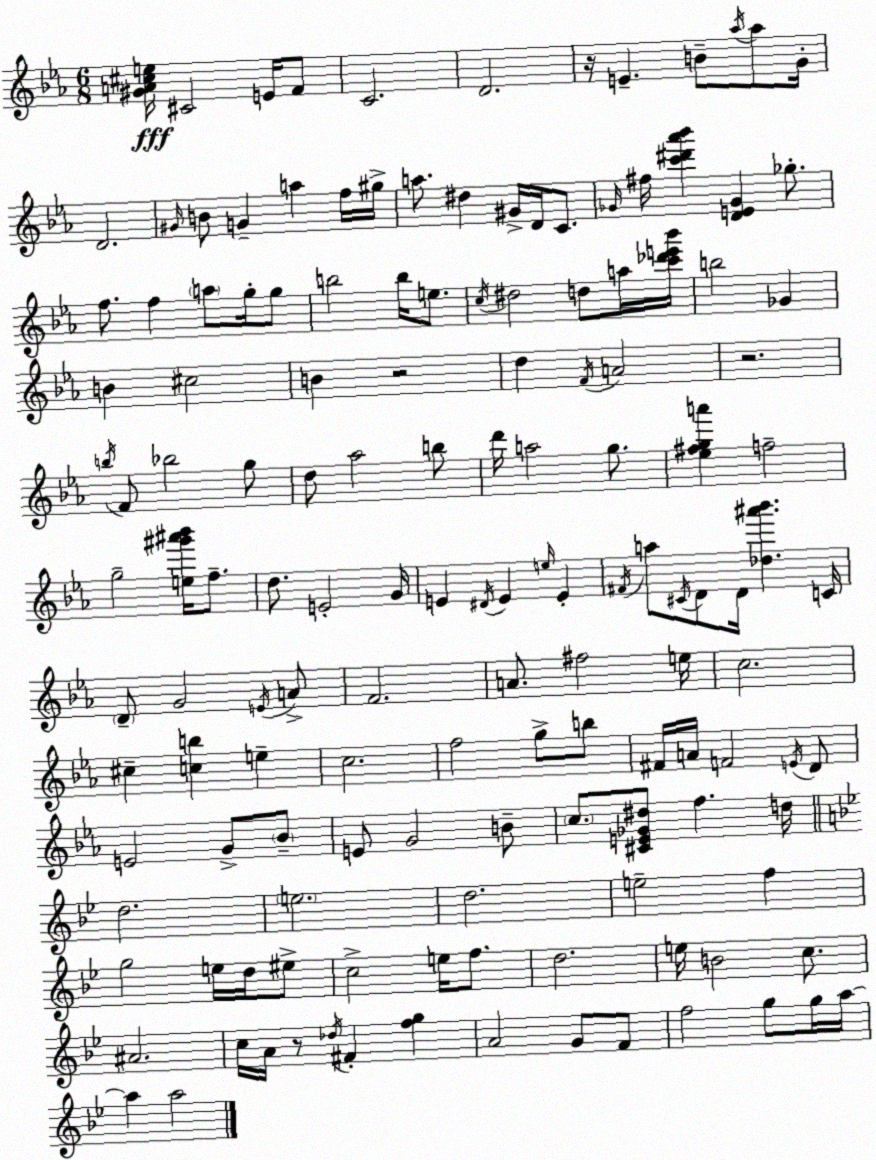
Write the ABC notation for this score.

X:1
T:
M:6/8
L:1/8
K:Eb
!fff![^G=A^c=e]/2 ^C4 =E/2 F | C6 | D6 | z/2 !tenuto!=E3 !tenuto!=B {/a/2} a .G/2 |
D6 | {^G/2} =B !tenuto!=G2 =a2 f/2 !accent!^g/2 | =a3/2 ^d2 !accent!^G/2 =D/2 C3/2 | {_G/2} ^f/2 [c'^d'a'b']2 [=D=E_G]2 ._g3/2 |
f3/2 f2 =a .g/2 g | =b4 =b/2 =e3/2 | {/c/2} ^d4 =d =a/2 [c'_d'=e'b']/2 | =b4 _G2 |
=B2 ^c4 | =B2 z4 | d2 {/F/2} =A4 | z6 |
{/=b/2} F _b4 g | d a4 =b | d'/2 =a4 g3/2 | [e^fg=a']2 !tenuto!=f4 |
!tenuto!g4 [=e^g'^a'b']/2 !tenuto!f3/2 | d3/2 .=E4 G/2 | =E2 {/^D/2} =E2 {=e/2} .=E2 | {/^F/2} =a {/^C/2} D D/2 [_d^a'b']3 =C/2 |
!tenuto!D G4 {/=E/2} !accent!=A | F6 | =A3/2 ^f4 =e/2 | c6 |
!tenuto!^c2 [=c=b]2 !tenuto!=e2 | c6 | f4 !accent!g =b | ^F/2 =A/2 =F4 {/=E/2} D |
=E4 !accent!G !tenuto!B | =E G4 !tenuto!=B | c3/2 [^C=E_G^d] f3 =d/2 ||
K:Bb
d6 | =e6 | d6 | !tenuto!=e4 f2 |
g4 =e/2 d/2 !accent!^e | !accent!c4 =e/2 f3/2 | d6 | =e/2 =B4 c3/2 |
^A6 | c/2 A/2 z {/_d/2} .^F2 [=fg]2 | A4 G F | f4 g g/2 a/2- |
a2 a4 |]